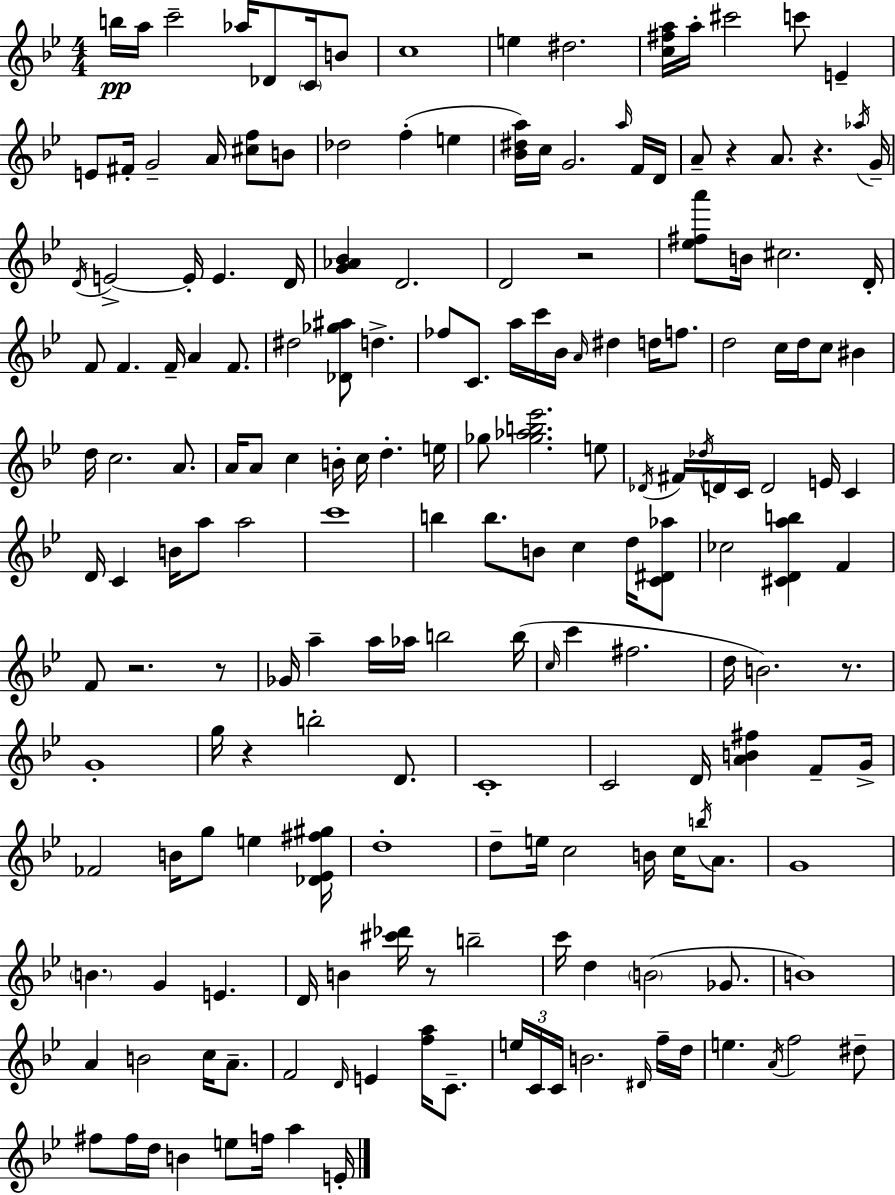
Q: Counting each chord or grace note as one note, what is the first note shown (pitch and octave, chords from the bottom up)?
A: B5